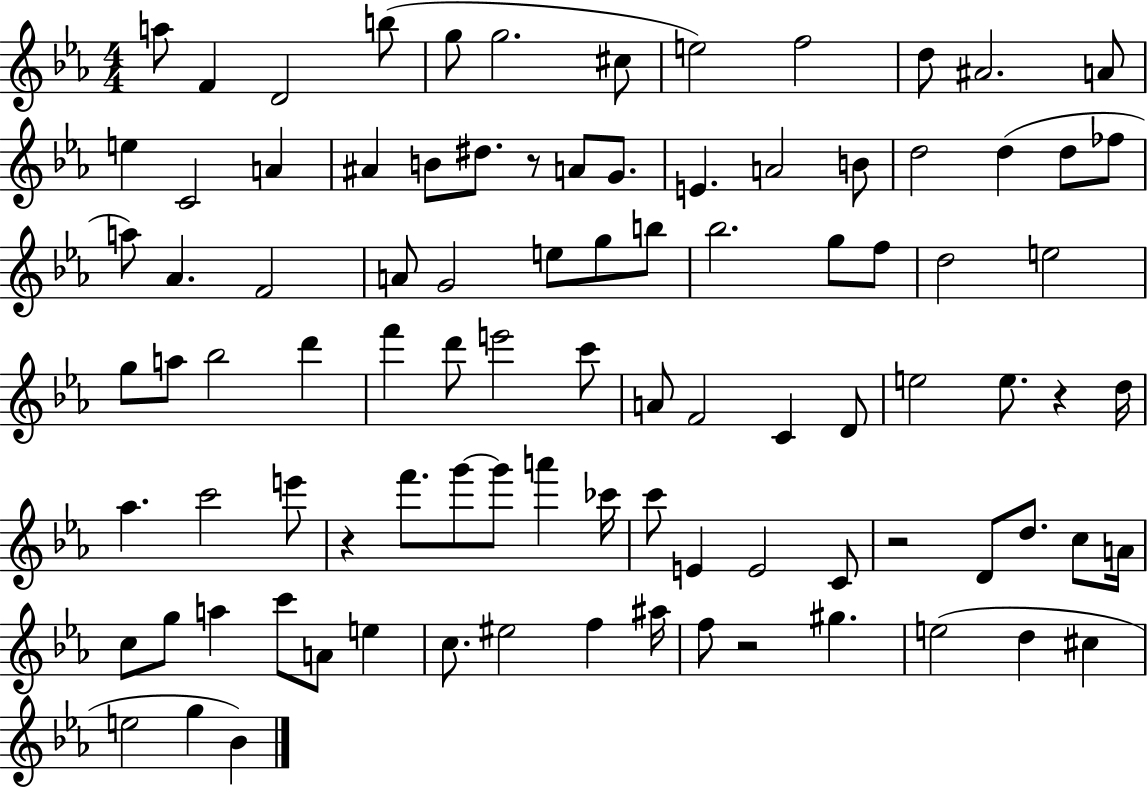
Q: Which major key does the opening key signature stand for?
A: Eb major